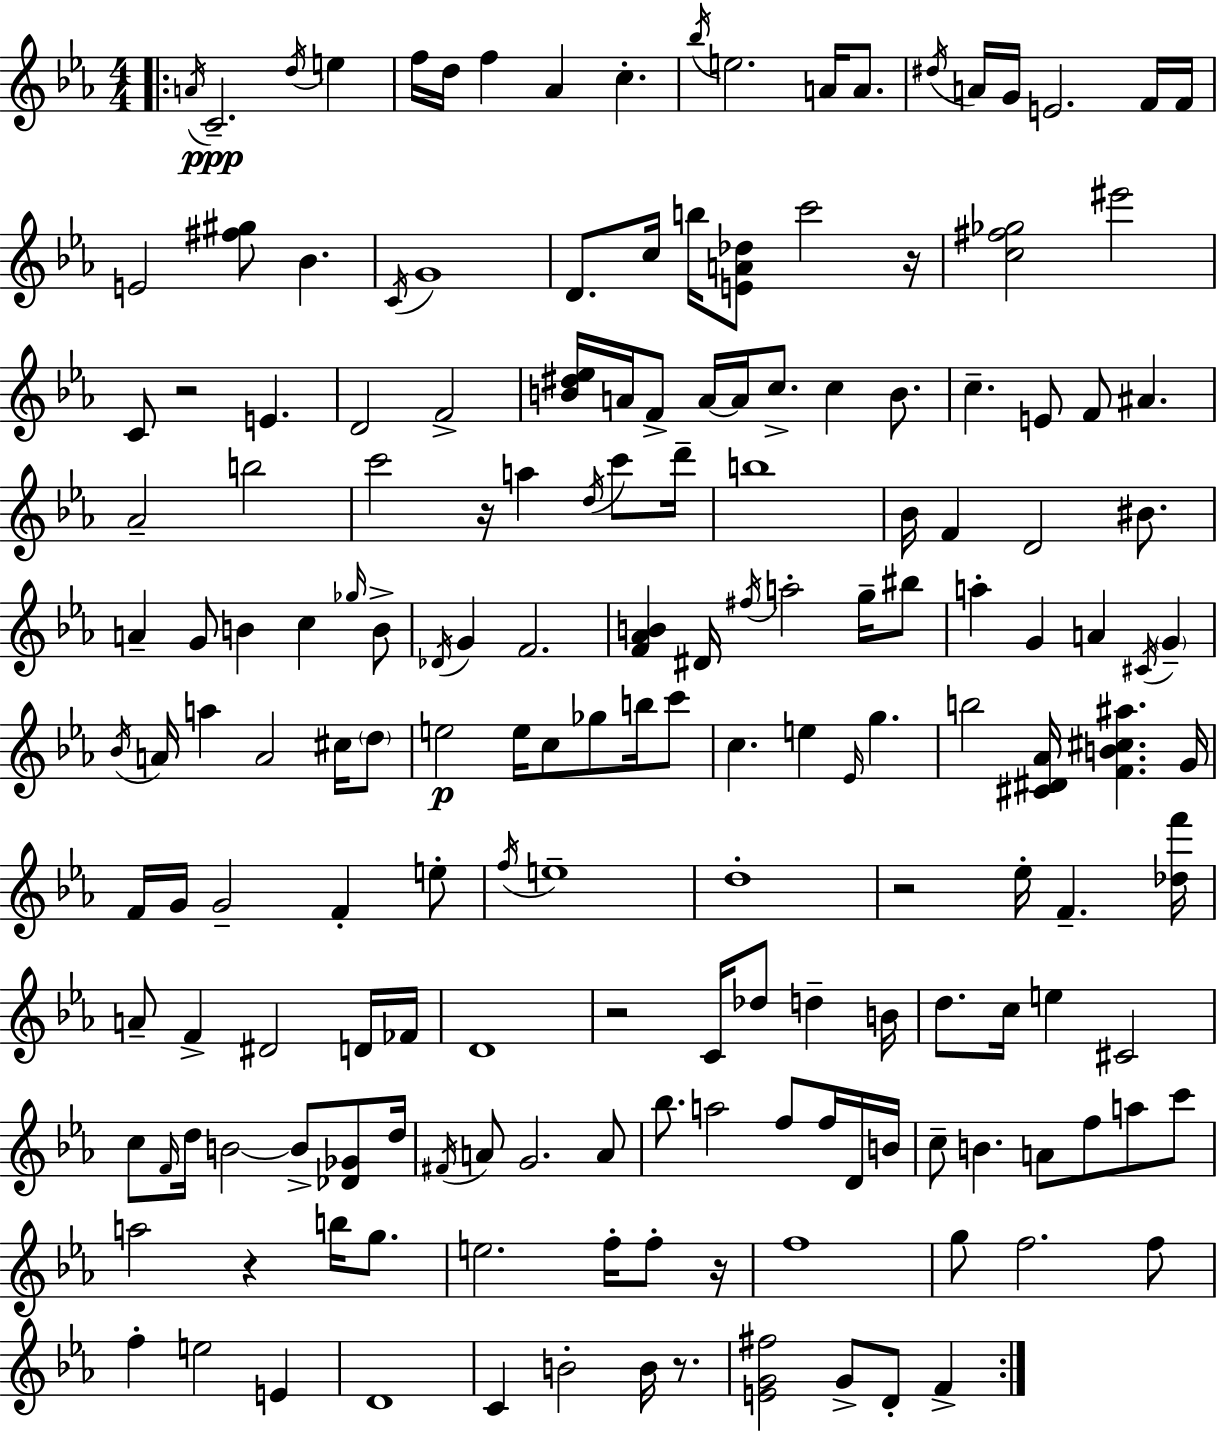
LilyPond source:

{
  \clef treble
  \numericTimeSignature
  \time 4/4
  \key c \minor
  \repeat volta 2 { \bar ".|:" \acciaccatura { a'16 }\ppp c'2.-- \acciaccatura { d''16 } e''4 | f''16 d''16 f''4 aes'4 c''4.-. | \acciaccatura { bes''16 } e''2. a'16 a'8. | \acciaccatura { dis''16 } a'16 g'16 e'2. f'16 f'16 | \break e'2 <fis'' gis''>8 bes'4. | \acciaccatura { c'16 } g'1 | d'8. c''16 b''16 <e' a' des''>8 c'''2 r16 | <c'' fis'' ges''>2 eis'''2 | \break c'8 r2 e'4. | d'2 f'2-> | <b' dis'' ees''>16 a'16 f'8-> a'16~ a'16 c''8.-> c''4 b'8. | c''4.-- e'8 f'8 ais'4. | \break aes'2-- b''2 | c'''2 r16 a''4 \acciaccatura { d''16 } c'''8 d'''16-- | b''1 | bes'16 f'4 d'2 bis'8. | \break a'4-- g'8 b'4 c''4 \grace { ges''16 } b'8-> | \acciaccatura { des'16 } g'4 f'2. | <f' aes' b'>4 dis'16 \acciaccatura { fis''16 } a''2-. g''16-- bis''8 | a''4-. g'4 a'4 \acciaccatura { cis'16 } \parenthesize g'4-- | \break \acciaccatura { bes'16 } a'16 a''4 a'2 cis''16 \parenthesize d''8 | e''2\p e''16 c''8 ges''8 b''16 c'''8 | c''4. e''4 \grace { ees'16 } g''4. | b''2 <cis' dis' aes'>16 <f' b' cis'' ais''>4. g'16 | \break f'16 g'16 g'2-- f'4-. e''8-. | \acciaccatura { f''16 } e''1-- | d''1-. | r2 ees''16-. f'4.-- <des'' f'''>16 | \break a'8-- f'4-> dis'2 d'16 fes'16 | d'1 | r2 c'16 des''8 d''4-- b'16 | d''8. c''16 e''4 cis'2 | \break c''8 \grace { f'16 } d''16 b'2~ b'8-> <des' ges'>8 d''16 | \acciaccatura { fis'16 } a'8 g'2. a'8 | bes''8. a''2 f''8 f''16 d'16 b'16 | c''8-- b'4. a'8 f''8 a''8 c'''8 | \break a''2 r4 b''16 g''8. | e''2. f''16-. f''8-. r16 | f''1 | g''8 f''2. f''8 | \break f''4-. e''2 e'4 | d'1 | c'4 b'2-. b'16 r8. | <e' g' fis''>2 g'8-> d'8-. f'4-> | \break }
}